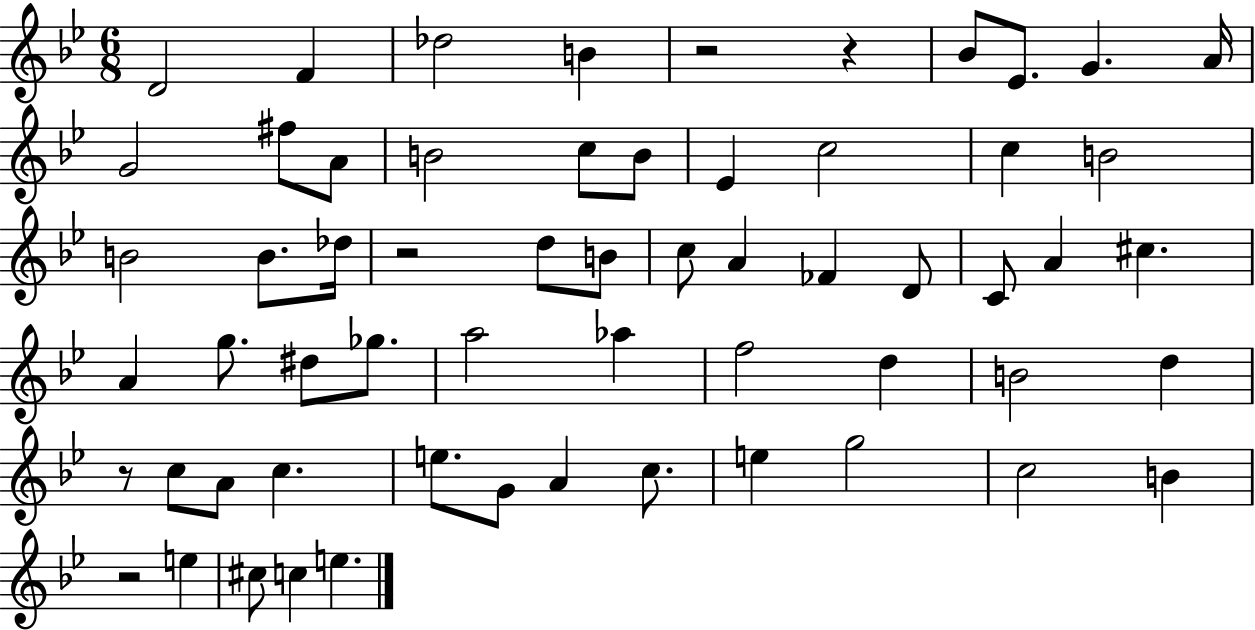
D4/h F4/q Db5/h B4/q R/h R/q Bb4/e Eb4/e. G4/q. A4/s G4/h F#5/e A4/e B4/h C5/e B4/e Eb4/q C5/h C5/q B4/h B4/h B4/e. Db5/s R/h D5/e B4/e C5/e A4/q Fb4/q D4/e C4/e A4/q C#5/q. A4/q G5/e. D#5/e Gb5/e. A5/h Ab5/q F5/h D5/q B4/h D5/q R/e C5/e A4/e C5/q. E5/e. G4/e A4/q C5/e. E5/q G5/h C5/h B4/q R/h E5/q C#5/e C5/q E5/q.